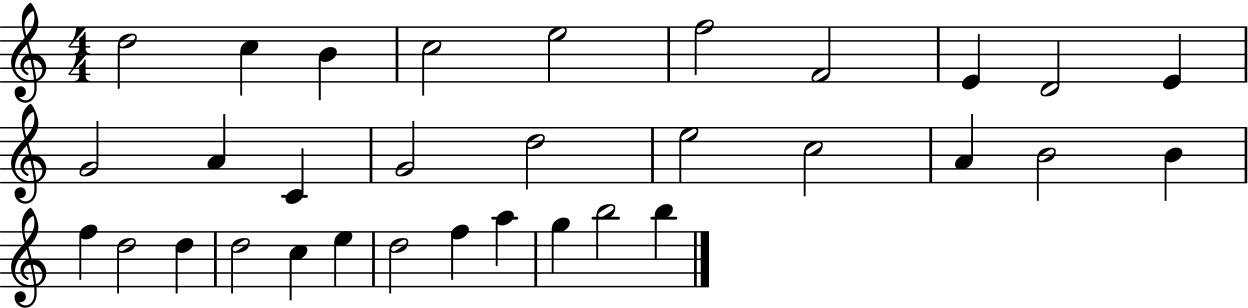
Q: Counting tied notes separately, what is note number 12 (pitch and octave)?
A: A4